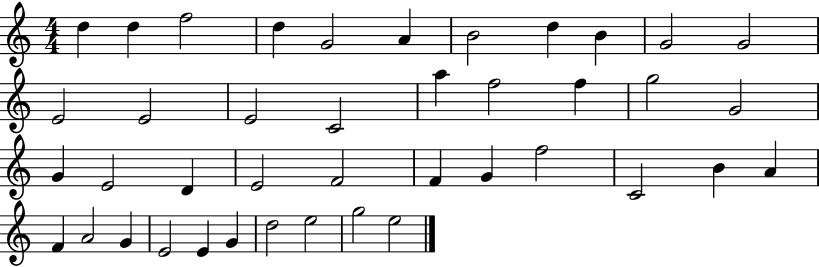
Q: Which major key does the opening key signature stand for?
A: C major